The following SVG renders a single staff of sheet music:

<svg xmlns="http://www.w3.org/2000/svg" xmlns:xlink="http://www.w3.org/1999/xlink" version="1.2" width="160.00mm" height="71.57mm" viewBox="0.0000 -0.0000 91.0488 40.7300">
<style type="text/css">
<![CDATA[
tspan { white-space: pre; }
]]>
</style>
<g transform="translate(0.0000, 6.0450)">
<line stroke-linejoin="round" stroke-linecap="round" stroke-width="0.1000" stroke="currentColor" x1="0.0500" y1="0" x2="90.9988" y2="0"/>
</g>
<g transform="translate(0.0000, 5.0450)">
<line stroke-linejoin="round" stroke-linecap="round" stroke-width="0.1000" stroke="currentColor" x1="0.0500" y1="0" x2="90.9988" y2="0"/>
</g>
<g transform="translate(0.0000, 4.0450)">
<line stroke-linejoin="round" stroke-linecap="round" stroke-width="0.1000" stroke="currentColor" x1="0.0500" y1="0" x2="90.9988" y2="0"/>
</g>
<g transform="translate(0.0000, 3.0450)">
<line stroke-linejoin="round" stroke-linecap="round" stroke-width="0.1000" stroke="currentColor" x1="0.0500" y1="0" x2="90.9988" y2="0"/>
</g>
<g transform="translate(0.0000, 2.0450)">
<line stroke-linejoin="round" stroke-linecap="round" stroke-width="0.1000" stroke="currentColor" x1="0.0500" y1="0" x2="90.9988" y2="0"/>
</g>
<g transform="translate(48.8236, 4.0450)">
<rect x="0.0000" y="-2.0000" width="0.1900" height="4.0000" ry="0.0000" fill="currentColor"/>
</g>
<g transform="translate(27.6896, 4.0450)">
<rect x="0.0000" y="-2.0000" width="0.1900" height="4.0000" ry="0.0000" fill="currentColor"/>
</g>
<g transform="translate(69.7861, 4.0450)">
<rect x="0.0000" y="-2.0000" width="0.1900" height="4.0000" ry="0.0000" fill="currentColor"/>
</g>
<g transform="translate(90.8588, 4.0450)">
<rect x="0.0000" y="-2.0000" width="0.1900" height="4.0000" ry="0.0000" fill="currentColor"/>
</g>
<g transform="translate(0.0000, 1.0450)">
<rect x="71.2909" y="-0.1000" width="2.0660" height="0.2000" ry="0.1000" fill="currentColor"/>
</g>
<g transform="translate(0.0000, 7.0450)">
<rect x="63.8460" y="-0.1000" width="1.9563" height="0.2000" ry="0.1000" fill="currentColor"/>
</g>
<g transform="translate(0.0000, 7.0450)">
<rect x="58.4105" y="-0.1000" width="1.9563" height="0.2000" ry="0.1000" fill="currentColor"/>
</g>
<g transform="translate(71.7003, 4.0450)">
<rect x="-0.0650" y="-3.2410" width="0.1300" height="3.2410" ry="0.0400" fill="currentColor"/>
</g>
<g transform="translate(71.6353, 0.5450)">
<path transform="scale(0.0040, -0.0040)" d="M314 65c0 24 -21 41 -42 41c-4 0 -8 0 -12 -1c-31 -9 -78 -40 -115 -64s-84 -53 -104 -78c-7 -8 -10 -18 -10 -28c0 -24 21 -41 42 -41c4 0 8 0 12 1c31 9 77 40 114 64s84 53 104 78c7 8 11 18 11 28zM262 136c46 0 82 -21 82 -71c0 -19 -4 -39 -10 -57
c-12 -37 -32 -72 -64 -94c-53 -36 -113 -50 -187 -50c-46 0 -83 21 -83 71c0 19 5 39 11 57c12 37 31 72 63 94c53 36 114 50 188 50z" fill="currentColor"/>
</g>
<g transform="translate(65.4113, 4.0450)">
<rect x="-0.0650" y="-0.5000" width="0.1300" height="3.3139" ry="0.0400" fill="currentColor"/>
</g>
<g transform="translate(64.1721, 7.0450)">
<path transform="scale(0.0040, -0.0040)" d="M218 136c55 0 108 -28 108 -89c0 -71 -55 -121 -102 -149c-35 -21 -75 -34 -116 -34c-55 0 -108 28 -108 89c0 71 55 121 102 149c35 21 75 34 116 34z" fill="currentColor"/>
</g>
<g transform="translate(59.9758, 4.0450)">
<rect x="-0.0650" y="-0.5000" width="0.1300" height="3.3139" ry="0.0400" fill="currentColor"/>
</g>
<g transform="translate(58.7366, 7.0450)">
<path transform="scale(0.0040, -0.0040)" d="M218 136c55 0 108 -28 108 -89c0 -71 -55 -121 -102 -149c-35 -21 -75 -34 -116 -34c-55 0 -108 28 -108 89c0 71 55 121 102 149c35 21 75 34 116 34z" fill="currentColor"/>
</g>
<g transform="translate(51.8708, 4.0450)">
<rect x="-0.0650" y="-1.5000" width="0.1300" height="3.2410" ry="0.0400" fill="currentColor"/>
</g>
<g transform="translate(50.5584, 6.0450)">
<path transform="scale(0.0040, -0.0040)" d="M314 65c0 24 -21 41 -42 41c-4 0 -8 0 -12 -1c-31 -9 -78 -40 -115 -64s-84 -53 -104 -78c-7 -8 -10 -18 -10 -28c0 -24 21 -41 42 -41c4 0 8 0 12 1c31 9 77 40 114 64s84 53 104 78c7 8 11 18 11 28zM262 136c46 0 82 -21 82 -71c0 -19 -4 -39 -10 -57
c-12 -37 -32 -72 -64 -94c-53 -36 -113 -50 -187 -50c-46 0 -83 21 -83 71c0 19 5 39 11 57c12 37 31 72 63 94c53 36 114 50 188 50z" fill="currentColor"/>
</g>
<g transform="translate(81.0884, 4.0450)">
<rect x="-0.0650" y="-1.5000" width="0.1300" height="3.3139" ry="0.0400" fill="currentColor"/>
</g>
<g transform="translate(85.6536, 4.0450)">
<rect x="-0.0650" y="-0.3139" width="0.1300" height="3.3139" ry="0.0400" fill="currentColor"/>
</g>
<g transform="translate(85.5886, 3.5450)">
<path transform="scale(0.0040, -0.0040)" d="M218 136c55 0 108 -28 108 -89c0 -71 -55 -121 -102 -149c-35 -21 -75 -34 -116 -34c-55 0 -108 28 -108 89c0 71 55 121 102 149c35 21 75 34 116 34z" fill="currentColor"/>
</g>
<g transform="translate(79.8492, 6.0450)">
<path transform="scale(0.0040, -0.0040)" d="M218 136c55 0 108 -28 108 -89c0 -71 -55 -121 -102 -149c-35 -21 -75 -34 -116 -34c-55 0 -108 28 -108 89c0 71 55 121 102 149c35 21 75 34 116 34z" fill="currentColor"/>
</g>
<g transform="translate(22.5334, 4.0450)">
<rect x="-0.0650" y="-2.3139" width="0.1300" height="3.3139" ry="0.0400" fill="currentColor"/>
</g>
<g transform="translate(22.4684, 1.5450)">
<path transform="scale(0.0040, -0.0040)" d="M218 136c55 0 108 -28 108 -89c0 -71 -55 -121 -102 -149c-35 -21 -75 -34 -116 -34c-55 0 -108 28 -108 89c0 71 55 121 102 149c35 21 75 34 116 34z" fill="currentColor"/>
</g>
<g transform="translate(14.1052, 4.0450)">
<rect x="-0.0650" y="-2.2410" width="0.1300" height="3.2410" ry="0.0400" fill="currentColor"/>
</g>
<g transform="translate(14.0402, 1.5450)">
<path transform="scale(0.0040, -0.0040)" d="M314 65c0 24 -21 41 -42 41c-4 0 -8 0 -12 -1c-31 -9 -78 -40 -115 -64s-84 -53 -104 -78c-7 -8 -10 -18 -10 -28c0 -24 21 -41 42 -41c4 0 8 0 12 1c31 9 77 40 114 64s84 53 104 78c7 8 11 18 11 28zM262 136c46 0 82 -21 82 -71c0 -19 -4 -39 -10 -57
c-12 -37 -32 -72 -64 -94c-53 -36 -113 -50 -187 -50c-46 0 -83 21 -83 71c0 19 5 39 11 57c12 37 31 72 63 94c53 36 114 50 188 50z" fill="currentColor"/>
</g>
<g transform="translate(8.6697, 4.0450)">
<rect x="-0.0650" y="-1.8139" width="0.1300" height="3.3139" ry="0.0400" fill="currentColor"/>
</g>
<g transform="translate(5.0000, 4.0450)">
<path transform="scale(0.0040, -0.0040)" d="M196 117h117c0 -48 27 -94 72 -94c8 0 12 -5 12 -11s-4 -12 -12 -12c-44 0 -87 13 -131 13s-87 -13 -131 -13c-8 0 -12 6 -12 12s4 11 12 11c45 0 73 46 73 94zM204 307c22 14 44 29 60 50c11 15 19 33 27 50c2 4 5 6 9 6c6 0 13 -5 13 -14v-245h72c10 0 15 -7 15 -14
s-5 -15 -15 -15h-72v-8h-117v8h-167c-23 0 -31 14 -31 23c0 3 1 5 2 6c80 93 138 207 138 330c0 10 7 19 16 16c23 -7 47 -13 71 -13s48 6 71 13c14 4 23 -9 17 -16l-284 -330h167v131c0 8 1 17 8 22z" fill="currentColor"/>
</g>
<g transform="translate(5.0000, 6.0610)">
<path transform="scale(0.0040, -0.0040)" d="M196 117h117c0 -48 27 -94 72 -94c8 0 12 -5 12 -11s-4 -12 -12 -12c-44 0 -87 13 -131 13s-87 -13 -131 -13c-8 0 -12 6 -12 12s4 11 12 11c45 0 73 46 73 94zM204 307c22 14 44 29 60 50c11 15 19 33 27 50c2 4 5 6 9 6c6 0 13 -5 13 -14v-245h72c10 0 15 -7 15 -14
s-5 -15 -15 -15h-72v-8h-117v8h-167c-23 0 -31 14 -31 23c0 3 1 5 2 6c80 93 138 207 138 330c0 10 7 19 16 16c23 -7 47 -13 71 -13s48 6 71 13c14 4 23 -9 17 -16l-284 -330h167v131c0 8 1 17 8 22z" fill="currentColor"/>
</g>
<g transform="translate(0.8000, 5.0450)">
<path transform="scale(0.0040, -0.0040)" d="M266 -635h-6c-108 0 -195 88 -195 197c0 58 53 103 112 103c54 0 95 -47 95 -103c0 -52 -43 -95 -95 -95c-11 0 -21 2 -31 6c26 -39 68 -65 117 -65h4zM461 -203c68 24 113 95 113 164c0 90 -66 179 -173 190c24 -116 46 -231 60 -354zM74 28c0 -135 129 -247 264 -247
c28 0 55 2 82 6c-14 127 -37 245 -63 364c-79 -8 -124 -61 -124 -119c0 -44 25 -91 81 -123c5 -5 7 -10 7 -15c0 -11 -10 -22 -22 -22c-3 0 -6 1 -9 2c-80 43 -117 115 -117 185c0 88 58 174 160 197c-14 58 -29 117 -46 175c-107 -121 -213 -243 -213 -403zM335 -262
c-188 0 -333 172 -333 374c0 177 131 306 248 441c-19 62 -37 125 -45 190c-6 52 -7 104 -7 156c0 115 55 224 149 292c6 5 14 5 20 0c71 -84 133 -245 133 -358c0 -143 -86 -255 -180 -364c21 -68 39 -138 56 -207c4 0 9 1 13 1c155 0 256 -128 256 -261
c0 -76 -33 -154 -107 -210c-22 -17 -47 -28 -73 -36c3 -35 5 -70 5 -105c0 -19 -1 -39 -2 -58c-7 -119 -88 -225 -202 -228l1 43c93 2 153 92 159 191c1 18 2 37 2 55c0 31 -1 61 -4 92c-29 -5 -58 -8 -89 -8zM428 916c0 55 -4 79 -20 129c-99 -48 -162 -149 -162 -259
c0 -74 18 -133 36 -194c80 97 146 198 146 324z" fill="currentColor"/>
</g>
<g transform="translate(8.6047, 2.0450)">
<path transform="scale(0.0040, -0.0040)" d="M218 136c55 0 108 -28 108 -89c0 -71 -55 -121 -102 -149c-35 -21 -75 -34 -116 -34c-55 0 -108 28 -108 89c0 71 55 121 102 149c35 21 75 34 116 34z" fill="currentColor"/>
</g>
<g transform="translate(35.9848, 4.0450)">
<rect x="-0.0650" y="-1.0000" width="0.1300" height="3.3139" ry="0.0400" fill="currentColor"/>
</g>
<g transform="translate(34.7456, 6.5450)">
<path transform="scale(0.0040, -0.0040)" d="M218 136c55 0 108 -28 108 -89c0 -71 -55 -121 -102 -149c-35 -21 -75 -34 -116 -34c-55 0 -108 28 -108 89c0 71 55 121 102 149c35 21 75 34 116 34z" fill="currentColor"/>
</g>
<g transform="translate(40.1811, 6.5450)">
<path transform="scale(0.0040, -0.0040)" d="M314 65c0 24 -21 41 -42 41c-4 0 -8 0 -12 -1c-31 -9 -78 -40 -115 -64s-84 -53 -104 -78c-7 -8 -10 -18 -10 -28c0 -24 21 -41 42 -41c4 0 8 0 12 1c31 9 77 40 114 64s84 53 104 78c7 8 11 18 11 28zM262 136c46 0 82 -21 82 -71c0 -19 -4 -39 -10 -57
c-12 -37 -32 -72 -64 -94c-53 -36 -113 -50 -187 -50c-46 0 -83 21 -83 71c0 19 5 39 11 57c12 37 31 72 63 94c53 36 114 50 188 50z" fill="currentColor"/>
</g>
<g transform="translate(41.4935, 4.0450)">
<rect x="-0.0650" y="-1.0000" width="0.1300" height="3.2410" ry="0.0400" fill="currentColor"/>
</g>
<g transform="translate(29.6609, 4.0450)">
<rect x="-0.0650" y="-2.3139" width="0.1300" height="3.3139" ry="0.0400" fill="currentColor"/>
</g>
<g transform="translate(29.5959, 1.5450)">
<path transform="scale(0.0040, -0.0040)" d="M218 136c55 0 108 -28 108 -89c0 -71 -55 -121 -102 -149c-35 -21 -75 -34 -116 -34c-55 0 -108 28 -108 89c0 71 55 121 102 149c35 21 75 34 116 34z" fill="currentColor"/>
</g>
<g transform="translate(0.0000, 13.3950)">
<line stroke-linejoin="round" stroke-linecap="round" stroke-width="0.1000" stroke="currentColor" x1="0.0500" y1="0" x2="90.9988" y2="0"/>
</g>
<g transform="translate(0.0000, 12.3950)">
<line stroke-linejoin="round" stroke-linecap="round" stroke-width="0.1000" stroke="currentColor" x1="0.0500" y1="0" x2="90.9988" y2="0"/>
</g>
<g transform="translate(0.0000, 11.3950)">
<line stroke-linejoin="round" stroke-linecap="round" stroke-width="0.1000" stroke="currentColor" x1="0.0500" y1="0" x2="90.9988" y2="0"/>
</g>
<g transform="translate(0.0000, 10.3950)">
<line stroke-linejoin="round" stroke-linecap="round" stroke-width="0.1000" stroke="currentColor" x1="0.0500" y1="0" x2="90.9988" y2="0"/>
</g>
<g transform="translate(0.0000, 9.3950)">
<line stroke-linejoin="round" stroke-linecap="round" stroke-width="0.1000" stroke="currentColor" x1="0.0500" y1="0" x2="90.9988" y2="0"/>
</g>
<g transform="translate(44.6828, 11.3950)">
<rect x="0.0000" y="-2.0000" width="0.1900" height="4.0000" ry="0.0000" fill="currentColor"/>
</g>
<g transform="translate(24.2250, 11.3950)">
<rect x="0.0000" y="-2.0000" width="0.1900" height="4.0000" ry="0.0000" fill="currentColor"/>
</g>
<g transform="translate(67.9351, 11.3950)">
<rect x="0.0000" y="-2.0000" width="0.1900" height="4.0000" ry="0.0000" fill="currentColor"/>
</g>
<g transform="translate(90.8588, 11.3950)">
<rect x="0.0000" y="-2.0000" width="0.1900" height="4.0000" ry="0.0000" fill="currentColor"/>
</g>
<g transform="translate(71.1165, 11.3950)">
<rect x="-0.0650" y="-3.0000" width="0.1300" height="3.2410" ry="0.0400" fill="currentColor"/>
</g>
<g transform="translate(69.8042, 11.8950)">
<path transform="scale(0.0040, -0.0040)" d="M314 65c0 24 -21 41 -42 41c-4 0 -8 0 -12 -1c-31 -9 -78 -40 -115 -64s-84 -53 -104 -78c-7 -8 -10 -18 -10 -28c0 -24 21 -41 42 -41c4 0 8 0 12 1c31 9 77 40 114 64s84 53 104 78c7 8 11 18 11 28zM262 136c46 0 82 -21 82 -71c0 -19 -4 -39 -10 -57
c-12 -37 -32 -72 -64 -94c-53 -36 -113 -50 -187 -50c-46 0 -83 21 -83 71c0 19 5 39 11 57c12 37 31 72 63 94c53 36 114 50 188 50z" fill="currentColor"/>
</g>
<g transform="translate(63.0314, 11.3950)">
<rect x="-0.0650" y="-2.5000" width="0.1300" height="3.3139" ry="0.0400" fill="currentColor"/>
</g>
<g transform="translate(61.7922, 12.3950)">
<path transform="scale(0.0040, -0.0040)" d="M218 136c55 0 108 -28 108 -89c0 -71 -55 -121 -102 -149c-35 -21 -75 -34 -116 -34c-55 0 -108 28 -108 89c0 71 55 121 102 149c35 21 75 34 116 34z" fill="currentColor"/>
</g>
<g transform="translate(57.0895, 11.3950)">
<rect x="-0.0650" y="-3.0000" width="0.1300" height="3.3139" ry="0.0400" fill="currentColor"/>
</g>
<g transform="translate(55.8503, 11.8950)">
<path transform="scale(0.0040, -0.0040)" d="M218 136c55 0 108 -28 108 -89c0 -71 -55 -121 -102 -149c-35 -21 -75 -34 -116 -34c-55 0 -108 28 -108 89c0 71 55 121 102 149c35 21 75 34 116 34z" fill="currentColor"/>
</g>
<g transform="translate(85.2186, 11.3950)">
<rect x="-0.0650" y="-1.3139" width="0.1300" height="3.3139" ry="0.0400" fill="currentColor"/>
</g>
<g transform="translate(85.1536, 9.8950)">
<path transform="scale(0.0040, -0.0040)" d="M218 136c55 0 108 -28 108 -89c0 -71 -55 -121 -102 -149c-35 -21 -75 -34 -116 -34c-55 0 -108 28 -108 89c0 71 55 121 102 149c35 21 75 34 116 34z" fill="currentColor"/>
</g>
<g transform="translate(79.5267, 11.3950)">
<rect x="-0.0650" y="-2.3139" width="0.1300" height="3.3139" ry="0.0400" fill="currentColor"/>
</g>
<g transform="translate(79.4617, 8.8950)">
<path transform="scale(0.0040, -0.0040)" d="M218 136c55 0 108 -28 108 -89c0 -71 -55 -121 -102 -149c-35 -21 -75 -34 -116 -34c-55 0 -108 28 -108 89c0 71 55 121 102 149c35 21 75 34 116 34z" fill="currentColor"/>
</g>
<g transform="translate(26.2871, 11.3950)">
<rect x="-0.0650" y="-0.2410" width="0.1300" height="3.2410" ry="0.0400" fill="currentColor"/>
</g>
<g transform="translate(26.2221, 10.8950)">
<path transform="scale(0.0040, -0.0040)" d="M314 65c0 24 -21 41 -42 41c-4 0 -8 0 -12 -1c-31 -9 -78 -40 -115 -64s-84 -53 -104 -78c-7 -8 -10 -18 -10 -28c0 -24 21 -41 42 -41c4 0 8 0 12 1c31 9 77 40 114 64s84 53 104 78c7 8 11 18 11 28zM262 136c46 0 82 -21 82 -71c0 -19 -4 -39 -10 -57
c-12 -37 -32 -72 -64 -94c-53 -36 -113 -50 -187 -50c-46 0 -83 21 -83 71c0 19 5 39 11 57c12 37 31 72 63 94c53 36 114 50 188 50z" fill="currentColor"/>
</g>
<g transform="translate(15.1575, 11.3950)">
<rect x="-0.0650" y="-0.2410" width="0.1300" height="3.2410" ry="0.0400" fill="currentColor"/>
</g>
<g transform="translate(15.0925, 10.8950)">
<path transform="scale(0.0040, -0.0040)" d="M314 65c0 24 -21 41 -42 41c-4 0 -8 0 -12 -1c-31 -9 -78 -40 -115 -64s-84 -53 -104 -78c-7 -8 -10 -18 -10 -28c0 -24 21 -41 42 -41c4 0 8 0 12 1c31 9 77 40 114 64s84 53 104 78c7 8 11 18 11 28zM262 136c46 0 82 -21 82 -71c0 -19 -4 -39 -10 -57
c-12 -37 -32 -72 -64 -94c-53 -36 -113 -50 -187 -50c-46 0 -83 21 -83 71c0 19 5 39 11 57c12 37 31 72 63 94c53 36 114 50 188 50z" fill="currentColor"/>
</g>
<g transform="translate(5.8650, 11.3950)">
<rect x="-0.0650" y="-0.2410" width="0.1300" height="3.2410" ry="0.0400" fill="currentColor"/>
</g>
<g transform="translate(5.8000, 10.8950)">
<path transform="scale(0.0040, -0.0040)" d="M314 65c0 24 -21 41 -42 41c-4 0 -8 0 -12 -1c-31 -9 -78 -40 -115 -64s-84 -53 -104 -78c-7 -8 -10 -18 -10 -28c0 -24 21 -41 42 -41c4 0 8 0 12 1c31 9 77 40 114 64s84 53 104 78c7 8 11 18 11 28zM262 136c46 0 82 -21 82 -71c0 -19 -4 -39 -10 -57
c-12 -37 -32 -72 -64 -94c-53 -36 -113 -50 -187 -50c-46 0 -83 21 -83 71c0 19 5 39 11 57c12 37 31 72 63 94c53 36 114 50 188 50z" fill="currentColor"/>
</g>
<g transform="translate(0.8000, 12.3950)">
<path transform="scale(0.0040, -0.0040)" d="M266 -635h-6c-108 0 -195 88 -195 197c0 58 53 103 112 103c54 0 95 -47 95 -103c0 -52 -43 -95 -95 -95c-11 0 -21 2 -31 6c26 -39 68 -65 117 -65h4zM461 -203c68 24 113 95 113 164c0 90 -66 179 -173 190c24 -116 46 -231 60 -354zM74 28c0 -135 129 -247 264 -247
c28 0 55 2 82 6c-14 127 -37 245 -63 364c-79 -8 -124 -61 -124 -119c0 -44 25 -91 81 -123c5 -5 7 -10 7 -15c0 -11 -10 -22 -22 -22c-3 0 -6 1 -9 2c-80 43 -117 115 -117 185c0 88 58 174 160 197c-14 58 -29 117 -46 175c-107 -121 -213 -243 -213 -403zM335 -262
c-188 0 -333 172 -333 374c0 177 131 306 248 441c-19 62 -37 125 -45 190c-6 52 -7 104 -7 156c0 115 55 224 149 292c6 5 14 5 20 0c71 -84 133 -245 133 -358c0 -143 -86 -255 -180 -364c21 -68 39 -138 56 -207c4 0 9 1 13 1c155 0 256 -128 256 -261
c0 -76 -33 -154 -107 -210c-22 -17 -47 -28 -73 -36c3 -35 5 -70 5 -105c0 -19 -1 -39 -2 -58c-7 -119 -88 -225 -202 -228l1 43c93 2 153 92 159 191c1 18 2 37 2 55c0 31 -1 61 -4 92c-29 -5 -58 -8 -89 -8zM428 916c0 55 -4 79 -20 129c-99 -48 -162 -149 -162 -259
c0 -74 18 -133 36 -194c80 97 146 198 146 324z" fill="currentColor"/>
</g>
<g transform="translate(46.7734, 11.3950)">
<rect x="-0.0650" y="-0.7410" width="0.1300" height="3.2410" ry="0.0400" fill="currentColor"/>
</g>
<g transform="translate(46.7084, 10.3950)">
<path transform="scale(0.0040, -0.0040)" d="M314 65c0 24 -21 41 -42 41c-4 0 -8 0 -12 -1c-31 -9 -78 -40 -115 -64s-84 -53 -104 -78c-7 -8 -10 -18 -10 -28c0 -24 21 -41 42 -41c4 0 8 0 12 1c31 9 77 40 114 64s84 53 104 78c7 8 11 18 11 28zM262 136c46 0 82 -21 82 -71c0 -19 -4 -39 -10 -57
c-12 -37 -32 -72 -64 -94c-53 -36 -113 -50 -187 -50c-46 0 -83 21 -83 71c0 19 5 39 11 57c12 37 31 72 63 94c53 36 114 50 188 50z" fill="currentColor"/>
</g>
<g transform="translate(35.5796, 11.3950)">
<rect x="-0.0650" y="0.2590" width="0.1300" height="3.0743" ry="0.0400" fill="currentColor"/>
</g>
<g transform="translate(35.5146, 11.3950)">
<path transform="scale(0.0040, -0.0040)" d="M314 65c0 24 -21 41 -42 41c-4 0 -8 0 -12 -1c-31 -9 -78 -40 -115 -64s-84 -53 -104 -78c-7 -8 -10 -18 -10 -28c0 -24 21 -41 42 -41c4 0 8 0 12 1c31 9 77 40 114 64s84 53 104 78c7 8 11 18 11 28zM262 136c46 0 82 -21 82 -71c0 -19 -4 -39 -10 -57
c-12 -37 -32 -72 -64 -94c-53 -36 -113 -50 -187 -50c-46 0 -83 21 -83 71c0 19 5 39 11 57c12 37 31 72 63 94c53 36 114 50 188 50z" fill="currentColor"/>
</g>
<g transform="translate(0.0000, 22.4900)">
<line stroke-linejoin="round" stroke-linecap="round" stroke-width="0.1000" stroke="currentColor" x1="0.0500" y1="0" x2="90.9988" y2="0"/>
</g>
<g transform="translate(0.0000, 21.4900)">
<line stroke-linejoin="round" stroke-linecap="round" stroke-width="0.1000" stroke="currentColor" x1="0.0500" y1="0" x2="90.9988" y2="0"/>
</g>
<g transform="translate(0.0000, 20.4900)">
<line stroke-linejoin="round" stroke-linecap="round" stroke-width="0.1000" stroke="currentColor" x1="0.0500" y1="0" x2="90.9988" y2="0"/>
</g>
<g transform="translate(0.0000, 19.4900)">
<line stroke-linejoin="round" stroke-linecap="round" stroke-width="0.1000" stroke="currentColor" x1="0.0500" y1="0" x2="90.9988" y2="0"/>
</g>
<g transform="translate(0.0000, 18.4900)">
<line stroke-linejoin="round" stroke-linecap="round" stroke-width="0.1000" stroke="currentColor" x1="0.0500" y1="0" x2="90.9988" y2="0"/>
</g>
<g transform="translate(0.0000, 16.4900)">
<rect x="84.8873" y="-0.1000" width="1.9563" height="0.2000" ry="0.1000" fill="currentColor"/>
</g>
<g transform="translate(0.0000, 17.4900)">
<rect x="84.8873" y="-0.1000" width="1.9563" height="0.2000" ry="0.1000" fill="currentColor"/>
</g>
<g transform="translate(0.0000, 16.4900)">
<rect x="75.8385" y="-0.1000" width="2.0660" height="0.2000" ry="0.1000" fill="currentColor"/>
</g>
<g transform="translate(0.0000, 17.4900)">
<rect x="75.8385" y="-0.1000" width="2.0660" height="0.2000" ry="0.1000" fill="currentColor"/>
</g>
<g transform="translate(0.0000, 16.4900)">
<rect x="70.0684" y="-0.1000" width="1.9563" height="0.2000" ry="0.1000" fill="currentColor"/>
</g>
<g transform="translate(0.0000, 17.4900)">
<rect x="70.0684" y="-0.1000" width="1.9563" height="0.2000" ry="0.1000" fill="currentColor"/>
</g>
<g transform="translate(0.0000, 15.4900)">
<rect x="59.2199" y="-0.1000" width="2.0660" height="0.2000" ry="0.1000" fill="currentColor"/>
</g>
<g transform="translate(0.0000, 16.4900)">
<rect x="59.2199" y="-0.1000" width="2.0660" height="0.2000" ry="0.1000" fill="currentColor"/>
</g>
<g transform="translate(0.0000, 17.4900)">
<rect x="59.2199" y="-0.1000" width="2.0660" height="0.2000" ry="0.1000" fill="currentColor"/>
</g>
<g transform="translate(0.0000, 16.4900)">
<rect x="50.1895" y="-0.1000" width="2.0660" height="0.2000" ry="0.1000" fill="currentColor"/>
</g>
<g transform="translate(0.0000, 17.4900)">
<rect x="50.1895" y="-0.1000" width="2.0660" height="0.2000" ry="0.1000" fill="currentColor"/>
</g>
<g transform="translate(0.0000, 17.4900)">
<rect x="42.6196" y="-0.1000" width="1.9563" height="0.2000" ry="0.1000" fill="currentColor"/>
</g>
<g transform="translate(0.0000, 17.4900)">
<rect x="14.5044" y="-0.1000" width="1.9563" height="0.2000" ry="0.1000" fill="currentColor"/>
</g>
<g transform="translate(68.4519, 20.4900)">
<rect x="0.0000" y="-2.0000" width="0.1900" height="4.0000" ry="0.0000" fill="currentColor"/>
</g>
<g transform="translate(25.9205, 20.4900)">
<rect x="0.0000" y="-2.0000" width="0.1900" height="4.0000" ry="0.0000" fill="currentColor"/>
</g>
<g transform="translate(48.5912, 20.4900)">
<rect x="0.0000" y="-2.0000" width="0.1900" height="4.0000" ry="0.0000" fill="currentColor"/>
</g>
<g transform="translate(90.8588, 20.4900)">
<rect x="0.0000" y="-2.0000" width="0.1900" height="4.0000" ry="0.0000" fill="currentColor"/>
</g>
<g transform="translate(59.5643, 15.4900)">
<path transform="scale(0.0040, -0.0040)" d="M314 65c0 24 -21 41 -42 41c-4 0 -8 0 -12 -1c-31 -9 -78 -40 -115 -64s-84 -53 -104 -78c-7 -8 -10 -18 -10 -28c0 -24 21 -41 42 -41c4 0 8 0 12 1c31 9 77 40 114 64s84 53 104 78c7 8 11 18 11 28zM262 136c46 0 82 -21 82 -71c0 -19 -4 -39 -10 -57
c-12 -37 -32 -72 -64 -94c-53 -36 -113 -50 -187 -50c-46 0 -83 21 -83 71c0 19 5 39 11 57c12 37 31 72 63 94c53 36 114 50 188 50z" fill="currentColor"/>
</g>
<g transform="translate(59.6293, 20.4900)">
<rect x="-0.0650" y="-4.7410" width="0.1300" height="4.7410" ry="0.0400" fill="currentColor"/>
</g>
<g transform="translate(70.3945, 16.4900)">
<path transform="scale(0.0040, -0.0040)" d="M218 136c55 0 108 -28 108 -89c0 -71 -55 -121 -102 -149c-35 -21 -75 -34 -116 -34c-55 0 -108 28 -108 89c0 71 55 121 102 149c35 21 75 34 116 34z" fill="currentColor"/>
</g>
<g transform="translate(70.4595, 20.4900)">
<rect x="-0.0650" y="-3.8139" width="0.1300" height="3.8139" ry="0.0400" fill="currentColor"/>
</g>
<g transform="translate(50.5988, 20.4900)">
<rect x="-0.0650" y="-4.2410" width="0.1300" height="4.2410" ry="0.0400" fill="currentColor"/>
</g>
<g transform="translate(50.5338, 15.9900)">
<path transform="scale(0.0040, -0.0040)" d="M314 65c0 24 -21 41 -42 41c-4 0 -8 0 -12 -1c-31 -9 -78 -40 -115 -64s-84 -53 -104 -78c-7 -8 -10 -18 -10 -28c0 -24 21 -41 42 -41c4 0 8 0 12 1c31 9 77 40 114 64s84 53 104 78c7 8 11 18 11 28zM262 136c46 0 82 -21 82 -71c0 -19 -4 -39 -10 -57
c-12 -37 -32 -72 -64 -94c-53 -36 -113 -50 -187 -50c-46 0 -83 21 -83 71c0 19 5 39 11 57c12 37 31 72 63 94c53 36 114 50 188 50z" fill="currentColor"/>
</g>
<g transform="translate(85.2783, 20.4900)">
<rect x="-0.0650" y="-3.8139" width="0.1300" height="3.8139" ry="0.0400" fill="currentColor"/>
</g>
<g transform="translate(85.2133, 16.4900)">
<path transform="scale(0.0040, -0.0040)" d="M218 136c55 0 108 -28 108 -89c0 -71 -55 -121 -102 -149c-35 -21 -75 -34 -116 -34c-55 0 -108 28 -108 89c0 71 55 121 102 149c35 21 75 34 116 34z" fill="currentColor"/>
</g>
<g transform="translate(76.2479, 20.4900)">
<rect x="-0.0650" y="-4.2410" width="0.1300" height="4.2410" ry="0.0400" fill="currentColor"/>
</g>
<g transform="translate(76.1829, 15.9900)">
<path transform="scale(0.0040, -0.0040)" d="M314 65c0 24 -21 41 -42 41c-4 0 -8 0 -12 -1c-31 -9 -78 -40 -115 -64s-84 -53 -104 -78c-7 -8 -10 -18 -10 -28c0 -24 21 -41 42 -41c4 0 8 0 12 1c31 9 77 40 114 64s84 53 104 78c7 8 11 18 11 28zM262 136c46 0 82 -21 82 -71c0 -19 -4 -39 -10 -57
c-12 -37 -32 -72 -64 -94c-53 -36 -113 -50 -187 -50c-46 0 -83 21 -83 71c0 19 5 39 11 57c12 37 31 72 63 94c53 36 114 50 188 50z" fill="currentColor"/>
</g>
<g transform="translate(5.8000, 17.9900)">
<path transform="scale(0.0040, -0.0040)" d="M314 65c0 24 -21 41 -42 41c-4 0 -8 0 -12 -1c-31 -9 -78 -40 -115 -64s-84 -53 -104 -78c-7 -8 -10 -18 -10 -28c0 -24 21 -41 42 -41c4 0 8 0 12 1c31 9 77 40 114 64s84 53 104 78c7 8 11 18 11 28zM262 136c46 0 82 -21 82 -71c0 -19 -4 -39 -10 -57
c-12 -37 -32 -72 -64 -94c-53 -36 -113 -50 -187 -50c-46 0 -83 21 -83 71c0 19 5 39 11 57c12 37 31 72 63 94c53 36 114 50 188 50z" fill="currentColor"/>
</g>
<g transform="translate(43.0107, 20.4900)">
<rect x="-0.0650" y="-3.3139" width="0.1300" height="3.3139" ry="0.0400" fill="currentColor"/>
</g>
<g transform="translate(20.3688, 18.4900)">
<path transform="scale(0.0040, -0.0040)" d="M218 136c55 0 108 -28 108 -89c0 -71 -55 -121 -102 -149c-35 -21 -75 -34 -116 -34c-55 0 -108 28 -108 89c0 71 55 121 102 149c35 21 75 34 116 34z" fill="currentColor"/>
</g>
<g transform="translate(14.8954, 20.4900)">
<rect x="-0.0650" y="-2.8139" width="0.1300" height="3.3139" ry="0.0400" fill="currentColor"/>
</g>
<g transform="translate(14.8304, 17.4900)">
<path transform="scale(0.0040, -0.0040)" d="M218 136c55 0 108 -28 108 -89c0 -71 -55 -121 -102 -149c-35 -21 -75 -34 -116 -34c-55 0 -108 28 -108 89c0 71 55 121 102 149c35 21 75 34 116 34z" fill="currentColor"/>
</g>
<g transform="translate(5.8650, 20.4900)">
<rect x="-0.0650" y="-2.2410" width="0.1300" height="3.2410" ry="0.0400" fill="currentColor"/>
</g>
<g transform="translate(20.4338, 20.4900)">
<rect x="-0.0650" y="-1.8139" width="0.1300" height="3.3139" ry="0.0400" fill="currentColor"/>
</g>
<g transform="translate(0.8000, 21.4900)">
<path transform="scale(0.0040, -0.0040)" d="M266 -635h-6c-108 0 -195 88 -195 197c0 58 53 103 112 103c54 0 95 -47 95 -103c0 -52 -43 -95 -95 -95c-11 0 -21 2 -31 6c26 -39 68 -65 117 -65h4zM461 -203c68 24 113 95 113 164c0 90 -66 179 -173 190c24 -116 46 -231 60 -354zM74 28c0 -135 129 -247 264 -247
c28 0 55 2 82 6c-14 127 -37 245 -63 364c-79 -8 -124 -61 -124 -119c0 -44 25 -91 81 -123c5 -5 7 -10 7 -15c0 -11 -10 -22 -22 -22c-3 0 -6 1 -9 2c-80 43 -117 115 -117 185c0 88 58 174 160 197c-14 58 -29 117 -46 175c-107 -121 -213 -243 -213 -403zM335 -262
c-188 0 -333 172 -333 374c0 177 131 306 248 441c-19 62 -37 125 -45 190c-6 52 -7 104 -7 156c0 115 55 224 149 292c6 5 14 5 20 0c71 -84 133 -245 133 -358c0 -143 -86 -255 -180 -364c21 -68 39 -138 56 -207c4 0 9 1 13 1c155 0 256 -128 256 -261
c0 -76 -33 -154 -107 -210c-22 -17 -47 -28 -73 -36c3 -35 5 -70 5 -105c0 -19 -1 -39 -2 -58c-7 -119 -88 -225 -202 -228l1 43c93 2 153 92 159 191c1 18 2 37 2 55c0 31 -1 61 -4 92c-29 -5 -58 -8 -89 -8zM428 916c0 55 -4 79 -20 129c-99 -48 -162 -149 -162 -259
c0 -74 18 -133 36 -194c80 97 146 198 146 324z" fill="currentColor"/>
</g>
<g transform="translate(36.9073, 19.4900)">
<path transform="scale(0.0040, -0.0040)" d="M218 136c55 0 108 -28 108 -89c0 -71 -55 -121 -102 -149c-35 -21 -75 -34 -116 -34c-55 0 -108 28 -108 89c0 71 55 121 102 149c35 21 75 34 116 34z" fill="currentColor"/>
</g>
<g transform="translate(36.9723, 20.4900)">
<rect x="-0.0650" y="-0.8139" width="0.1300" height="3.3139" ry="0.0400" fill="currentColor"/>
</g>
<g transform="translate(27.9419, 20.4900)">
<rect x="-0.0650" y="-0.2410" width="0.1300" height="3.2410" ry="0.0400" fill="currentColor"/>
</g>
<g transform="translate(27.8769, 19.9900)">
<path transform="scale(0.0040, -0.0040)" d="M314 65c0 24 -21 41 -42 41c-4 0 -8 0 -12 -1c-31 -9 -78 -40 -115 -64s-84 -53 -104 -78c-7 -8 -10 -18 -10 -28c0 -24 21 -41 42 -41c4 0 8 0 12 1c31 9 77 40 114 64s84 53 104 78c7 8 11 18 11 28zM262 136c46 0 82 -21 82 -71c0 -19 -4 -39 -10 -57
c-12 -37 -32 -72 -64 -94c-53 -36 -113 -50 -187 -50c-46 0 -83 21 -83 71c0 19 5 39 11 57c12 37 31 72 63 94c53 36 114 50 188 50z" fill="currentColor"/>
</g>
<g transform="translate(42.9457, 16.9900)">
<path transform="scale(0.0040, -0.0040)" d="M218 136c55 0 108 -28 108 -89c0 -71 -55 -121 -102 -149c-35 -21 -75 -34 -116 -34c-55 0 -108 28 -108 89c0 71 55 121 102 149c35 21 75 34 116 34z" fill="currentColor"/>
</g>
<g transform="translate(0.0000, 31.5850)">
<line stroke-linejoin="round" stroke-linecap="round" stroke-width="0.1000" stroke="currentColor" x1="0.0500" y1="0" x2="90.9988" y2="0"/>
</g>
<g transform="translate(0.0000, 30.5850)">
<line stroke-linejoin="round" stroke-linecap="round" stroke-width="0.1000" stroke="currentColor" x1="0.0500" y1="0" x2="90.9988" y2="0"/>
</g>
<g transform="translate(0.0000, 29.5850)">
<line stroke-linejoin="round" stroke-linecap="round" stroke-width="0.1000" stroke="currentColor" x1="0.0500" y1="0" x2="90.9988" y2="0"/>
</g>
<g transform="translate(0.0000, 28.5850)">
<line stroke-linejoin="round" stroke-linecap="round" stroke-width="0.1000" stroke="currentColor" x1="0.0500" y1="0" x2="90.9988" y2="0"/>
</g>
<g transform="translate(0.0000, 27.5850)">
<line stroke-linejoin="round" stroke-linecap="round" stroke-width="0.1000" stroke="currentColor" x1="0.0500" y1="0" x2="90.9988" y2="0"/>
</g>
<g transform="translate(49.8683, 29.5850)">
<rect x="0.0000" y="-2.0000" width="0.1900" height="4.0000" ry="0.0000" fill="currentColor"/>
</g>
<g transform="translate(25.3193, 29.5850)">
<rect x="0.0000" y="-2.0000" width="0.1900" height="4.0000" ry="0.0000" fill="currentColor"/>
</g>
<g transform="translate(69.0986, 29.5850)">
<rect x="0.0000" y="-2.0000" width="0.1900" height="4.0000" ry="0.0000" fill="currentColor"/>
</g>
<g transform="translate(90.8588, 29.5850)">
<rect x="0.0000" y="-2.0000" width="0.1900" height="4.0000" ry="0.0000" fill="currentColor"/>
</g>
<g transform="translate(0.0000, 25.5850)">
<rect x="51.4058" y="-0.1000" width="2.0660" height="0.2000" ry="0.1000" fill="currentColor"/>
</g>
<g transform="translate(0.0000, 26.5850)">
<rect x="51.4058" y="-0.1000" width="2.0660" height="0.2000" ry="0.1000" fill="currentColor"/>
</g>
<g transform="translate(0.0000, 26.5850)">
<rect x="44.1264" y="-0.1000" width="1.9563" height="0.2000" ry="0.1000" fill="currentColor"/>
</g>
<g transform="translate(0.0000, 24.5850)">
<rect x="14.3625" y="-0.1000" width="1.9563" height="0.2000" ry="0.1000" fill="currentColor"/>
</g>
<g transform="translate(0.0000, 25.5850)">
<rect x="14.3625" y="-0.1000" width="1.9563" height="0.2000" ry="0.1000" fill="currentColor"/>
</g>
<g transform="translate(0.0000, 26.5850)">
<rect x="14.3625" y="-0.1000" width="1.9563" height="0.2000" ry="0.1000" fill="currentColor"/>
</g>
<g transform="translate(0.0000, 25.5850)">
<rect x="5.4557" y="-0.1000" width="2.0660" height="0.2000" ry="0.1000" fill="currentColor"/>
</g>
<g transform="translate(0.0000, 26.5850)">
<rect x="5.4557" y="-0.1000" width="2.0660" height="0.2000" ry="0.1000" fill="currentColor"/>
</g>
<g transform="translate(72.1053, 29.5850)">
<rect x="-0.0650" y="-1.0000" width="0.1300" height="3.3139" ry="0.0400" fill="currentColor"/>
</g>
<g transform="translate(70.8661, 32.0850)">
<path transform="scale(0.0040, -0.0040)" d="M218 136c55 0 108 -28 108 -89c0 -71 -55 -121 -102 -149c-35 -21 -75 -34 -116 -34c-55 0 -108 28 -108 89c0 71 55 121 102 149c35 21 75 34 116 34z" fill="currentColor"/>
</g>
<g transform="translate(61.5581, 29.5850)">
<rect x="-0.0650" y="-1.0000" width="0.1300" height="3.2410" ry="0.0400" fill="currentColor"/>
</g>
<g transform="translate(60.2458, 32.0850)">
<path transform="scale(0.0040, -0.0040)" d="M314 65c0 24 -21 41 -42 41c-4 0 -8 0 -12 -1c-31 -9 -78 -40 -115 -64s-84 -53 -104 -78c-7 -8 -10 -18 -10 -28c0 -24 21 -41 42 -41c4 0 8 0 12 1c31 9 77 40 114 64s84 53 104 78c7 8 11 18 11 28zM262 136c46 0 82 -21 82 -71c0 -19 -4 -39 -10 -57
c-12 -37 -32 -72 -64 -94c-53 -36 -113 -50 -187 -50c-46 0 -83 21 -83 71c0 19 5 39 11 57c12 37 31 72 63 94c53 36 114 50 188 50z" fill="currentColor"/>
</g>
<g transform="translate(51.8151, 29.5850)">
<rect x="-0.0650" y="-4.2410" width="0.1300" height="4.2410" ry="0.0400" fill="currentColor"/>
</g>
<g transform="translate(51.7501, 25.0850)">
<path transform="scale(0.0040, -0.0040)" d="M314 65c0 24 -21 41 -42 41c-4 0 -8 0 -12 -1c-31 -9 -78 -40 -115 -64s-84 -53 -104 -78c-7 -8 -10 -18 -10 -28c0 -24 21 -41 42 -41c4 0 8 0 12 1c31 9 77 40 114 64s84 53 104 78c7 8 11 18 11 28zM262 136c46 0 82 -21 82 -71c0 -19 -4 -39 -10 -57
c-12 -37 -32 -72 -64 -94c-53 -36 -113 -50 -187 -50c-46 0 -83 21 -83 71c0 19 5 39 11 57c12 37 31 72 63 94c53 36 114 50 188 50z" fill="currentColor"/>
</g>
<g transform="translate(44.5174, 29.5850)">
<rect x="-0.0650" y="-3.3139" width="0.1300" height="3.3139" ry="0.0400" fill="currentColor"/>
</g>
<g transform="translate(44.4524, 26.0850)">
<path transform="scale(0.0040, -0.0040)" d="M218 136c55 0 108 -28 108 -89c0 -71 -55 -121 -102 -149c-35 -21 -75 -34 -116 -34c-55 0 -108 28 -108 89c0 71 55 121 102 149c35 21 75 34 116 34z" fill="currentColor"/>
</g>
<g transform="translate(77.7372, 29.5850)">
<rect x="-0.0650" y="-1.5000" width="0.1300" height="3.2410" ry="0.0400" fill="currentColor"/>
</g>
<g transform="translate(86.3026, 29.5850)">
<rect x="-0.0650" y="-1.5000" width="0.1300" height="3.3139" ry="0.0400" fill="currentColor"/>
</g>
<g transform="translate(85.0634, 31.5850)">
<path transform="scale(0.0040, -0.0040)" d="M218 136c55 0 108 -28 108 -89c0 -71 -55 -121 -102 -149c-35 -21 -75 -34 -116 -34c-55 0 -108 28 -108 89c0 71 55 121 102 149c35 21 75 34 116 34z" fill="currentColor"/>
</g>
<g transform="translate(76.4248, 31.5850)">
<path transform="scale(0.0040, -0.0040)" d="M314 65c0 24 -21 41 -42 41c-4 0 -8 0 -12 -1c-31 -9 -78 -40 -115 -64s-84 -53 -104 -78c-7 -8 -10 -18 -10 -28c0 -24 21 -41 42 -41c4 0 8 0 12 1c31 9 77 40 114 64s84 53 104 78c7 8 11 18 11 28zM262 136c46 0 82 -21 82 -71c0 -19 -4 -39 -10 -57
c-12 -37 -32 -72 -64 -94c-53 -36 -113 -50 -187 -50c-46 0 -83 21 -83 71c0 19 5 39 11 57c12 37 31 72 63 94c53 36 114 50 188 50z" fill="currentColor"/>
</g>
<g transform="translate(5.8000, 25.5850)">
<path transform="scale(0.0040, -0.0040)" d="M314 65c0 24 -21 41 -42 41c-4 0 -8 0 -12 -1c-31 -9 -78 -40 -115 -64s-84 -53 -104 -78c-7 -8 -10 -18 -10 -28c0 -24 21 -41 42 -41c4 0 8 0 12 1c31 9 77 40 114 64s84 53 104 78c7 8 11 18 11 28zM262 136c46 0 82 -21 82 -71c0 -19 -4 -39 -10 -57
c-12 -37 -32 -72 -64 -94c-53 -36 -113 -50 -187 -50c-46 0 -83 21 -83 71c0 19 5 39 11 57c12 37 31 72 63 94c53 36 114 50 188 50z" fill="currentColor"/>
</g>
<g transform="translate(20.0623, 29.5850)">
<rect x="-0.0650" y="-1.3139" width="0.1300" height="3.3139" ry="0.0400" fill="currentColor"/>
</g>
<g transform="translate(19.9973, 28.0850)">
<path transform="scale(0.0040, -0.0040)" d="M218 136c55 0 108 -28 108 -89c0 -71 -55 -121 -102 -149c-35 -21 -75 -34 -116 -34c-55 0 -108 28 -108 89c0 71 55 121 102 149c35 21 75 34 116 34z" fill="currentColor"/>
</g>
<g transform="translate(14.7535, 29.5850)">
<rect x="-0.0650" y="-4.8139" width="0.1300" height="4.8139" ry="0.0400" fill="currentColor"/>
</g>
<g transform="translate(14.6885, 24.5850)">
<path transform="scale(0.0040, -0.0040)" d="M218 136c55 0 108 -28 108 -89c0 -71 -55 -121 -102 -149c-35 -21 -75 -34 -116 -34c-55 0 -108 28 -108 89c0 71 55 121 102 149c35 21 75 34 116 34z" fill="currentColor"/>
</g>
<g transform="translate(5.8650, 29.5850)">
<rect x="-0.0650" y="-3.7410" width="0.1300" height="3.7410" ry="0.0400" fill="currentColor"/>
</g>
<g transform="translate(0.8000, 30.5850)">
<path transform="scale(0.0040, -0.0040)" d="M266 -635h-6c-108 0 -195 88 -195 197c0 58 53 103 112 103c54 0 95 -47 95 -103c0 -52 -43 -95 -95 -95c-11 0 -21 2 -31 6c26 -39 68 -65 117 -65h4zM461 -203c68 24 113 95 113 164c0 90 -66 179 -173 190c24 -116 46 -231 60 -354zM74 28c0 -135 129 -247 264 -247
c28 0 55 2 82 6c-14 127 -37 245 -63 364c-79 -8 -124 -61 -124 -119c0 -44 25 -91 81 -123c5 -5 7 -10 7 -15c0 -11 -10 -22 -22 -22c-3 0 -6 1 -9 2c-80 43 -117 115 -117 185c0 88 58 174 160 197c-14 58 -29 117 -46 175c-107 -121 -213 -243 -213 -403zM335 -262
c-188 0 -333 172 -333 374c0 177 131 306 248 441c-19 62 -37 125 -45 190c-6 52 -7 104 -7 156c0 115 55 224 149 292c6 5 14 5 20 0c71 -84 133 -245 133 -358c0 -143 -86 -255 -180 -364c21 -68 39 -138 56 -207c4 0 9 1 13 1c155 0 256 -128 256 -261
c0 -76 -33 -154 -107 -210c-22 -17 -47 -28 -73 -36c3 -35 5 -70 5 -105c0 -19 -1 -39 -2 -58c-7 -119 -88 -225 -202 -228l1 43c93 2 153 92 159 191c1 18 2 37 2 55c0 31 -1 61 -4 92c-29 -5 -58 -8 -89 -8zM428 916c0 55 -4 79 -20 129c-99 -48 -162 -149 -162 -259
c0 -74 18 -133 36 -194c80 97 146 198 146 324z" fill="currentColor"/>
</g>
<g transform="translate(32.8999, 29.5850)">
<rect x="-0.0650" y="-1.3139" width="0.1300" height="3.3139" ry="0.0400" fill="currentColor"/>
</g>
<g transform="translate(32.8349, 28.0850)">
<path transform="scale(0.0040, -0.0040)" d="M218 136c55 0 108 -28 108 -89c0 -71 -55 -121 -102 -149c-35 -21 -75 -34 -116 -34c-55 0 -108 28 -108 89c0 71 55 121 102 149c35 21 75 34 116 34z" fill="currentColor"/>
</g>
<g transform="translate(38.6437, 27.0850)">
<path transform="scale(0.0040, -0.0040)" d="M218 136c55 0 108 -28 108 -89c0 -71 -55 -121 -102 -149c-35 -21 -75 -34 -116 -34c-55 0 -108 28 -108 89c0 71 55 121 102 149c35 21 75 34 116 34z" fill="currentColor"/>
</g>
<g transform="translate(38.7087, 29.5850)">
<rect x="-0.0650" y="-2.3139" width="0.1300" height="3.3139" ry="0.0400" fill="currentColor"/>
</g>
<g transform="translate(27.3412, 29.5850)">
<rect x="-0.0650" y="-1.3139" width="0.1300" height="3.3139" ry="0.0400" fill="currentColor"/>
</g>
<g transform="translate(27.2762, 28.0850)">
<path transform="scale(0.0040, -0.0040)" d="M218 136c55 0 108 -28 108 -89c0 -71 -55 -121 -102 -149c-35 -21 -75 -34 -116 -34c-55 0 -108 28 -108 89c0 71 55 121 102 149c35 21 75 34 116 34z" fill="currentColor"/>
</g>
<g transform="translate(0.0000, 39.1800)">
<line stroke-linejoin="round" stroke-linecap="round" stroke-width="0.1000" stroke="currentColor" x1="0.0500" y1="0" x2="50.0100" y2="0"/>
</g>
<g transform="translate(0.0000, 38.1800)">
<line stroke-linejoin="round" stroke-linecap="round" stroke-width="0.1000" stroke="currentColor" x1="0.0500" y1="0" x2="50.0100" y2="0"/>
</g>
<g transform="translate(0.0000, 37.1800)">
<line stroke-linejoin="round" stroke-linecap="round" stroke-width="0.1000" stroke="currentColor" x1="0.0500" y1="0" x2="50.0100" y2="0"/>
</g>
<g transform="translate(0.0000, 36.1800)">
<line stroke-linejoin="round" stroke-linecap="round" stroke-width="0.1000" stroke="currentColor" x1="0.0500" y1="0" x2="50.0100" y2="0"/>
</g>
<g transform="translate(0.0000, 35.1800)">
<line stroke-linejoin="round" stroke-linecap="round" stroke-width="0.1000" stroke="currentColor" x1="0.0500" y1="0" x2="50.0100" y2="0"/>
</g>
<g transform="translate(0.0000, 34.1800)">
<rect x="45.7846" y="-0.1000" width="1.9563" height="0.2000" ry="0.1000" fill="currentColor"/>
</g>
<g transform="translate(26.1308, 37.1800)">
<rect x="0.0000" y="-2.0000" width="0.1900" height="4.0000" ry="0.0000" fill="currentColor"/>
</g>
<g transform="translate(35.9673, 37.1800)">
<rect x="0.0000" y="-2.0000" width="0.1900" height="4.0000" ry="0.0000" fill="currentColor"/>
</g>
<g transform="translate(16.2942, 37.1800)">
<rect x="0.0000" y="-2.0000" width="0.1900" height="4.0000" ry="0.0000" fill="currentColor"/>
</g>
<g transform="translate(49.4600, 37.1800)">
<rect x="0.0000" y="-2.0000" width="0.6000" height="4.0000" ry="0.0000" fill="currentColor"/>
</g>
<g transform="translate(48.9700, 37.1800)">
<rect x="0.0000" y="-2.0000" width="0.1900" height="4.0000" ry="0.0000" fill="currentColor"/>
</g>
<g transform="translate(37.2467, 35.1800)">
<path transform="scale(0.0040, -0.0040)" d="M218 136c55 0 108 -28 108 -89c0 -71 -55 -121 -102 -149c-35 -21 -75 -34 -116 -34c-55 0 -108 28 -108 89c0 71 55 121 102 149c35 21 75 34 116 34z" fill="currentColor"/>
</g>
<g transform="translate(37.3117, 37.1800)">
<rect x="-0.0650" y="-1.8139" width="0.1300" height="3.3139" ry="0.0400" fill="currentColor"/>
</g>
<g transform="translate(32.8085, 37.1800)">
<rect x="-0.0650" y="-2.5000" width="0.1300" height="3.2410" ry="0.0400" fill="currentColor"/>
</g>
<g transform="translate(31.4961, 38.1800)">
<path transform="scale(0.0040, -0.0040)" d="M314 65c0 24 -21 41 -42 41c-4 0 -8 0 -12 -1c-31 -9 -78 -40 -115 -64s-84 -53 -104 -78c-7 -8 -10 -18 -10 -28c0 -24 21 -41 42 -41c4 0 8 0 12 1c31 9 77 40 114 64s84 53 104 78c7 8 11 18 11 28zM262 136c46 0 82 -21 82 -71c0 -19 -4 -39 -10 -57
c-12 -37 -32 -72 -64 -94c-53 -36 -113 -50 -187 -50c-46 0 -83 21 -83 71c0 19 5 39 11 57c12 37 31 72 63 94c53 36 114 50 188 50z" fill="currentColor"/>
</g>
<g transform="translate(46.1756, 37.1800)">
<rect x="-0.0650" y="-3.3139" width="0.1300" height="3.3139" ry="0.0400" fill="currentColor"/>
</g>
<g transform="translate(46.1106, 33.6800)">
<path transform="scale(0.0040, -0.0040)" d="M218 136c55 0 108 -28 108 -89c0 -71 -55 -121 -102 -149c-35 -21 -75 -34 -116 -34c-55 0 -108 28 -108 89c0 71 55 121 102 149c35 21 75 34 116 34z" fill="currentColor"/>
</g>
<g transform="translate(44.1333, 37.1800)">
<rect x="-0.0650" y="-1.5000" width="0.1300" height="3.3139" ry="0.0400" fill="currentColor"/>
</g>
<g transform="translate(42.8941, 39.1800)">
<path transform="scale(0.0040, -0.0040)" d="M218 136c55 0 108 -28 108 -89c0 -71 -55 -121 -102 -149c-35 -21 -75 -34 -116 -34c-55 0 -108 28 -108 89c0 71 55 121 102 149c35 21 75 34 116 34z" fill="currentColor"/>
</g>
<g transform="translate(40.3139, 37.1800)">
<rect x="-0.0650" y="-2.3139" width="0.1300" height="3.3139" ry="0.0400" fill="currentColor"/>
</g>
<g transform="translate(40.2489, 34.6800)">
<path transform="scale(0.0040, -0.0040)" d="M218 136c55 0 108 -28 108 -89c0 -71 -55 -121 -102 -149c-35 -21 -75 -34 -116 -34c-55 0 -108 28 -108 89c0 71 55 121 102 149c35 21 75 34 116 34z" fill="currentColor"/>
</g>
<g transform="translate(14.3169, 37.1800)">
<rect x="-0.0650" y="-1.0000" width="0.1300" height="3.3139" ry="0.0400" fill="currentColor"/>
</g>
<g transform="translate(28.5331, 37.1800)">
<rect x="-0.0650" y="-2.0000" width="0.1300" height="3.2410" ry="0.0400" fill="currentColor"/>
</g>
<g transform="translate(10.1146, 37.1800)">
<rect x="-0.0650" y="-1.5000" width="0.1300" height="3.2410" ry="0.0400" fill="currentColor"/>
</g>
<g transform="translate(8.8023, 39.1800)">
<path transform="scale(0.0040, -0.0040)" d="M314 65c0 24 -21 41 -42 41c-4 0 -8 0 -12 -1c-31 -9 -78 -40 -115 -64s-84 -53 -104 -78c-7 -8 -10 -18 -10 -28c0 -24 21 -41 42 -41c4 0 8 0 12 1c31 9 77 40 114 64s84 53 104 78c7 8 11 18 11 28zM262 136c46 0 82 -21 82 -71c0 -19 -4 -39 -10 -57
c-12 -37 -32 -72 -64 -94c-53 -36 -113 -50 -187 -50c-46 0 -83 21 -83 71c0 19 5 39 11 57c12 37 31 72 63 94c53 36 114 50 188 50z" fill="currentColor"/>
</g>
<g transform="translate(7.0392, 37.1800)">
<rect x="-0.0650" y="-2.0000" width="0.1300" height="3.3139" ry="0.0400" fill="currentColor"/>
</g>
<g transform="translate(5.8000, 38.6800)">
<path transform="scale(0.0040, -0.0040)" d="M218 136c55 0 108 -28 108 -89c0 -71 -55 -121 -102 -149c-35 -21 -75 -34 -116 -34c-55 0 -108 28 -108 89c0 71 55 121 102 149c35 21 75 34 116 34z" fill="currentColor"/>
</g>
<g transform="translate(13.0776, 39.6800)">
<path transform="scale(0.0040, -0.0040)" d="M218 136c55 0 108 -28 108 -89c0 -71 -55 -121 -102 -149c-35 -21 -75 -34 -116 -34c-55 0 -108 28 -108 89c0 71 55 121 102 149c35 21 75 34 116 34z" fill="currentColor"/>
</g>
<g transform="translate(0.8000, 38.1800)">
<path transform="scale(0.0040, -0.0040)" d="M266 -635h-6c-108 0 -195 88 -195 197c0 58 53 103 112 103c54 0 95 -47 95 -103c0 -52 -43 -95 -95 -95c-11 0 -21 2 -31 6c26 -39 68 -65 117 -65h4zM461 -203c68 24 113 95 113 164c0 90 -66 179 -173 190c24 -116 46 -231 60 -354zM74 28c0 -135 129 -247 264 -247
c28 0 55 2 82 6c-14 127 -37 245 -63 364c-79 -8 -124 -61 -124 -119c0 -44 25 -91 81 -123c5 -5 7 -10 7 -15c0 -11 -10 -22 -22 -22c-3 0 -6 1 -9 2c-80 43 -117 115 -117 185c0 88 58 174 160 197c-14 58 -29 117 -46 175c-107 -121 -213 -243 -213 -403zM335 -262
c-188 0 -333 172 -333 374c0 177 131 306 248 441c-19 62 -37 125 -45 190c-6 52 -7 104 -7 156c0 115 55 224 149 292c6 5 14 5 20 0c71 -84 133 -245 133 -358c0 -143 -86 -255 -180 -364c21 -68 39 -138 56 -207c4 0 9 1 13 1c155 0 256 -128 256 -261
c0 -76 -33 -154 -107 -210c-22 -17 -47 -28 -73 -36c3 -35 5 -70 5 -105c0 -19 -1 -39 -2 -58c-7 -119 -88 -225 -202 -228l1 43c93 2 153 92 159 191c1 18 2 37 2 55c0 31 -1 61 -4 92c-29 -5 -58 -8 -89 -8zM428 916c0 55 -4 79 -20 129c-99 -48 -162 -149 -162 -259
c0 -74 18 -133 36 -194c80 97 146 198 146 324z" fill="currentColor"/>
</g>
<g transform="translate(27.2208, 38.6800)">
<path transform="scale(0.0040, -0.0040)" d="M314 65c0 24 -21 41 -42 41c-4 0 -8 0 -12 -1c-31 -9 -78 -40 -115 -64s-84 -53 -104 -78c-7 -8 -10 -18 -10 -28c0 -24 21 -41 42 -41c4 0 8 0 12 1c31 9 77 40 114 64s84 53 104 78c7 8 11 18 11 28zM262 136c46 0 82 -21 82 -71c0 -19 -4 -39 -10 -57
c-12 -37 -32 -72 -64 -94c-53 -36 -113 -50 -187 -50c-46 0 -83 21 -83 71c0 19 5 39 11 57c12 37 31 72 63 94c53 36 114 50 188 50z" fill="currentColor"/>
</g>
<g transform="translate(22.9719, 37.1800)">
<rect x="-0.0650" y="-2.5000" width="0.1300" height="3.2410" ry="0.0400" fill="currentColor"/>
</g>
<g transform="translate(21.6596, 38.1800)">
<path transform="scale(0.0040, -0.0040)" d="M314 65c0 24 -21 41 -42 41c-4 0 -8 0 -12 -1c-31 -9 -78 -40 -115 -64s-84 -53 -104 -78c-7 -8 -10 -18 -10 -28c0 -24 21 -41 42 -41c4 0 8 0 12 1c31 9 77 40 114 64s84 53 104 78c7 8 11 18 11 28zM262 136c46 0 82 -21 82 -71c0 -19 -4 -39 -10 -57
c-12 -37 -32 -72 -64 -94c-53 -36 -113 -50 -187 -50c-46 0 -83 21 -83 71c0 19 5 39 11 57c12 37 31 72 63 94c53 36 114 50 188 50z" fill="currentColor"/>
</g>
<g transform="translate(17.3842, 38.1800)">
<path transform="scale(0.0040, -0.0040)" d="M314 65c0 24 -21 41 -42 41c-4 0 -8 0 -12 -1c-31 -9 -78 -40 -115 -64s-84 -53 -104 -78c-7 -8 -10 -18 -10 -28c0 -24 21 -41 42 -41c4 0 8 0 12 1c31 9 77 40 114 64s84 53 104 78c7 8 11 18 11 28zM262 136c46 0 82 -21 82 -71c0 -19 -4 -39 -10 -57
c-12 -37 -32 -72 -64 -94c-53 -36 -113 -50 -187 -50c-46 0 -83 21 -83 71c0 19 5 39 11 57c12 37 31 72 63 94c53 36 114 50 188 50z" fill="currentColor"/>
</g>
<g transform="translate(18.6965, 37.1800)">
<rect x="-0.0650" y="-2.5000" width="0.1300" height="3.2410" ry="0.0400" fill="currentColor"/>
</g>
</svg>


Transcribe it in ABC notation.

X:1
T:
M:4/4
L:1/8
K:C
f2 g4 g2 | g2 D2 D4 | E4 C2 C2 | b4 E2 c2 |
c4 c4 | c4 B4 | d4 A2 G2 | A4 g2 e2 |
g4 a2 f2 | c4 d2 b2 | d'4 e'4 | c'2 d'4 c'2 |
c'4 e'2 e2 | e2 e2 g2 b2 | d'4 D4 | D2 E4 E2 |
F2 E4 D2 | G4 G4 | F4 G4 | f2 g2 E2 b2 |]